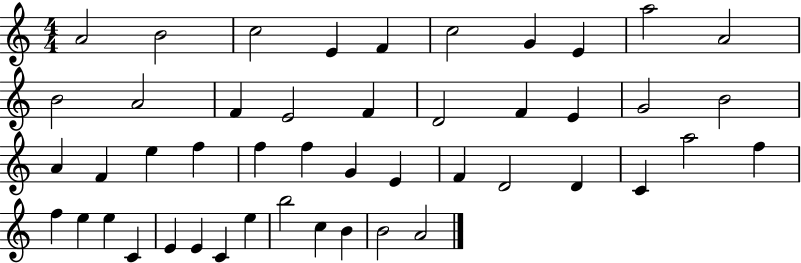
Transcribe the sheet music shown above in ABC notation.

X:1
T:
M:4/4
L:1/8
K:C
A4 B4 | c4 E2 F2 | c4 G2 E2 | a4 A4 |
B4 A4 | F2 E4 F2 | D4 F2 E2 | G4 B4 |
A2 F2 e2 f2 | f2 f2 G2 E2 | F2 D4 D2 | C2 a4 f2 |
f2 e2 e2 C2 | E2 E2 C2 e2 | b4 c2 B2 | B4 A4 |]